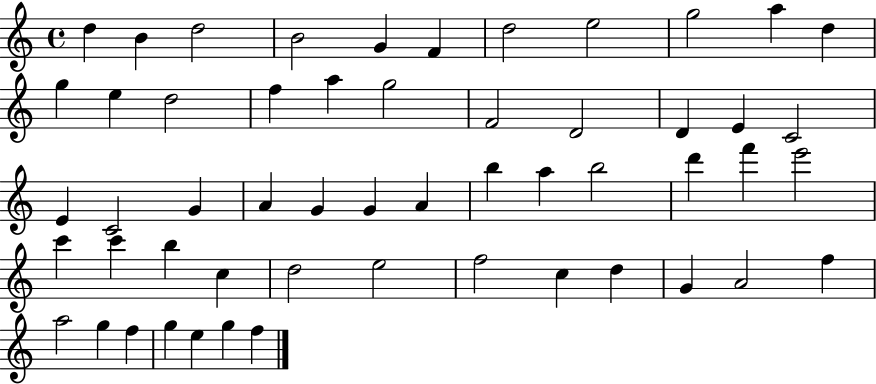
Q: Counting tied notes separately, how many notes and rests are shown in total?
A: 54